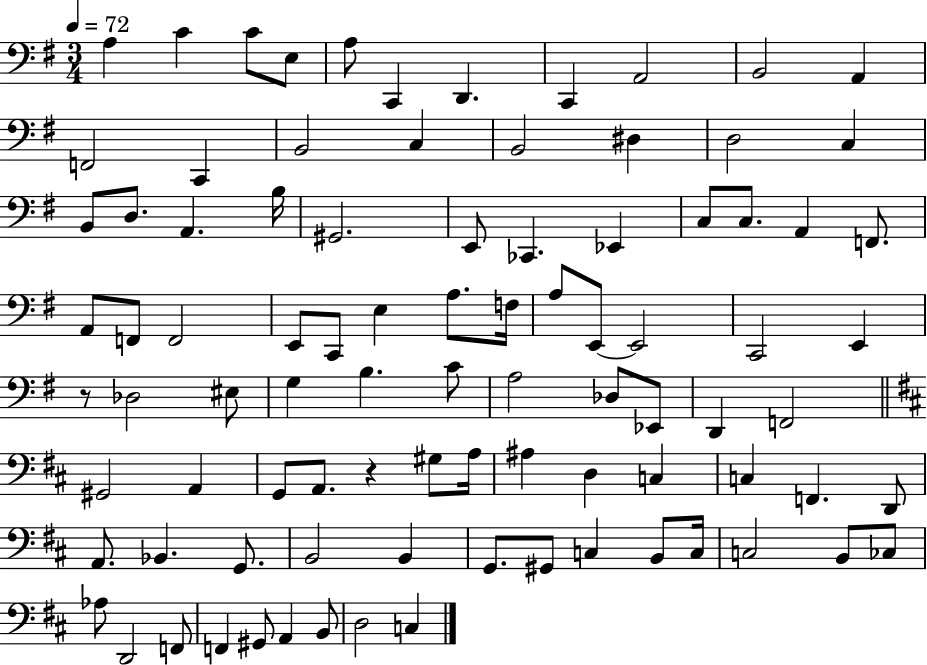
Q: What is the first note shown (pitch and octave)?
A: A3